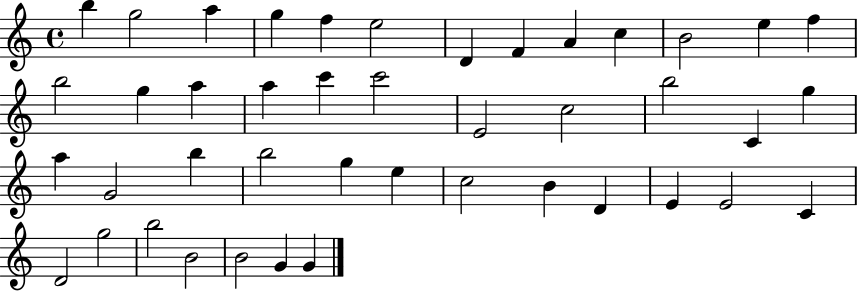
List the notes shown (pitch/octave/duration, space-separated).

B5/q G5/h A5/q G5/q F5/q E5/h D4/q F4/q A4/q C5/q B4/h E5/q F5/q B5/h G5/q A5/q A5/q C6/q C6/h E4/h C5/h B5/h C4/q G5/q A5/q G4/h B5/q B5/h G5/q E5/q C5/h B4/q D4/q E4/q E4/h C4/q D4/h G5/h B5/h B4/h B4/h G4/q G4/q